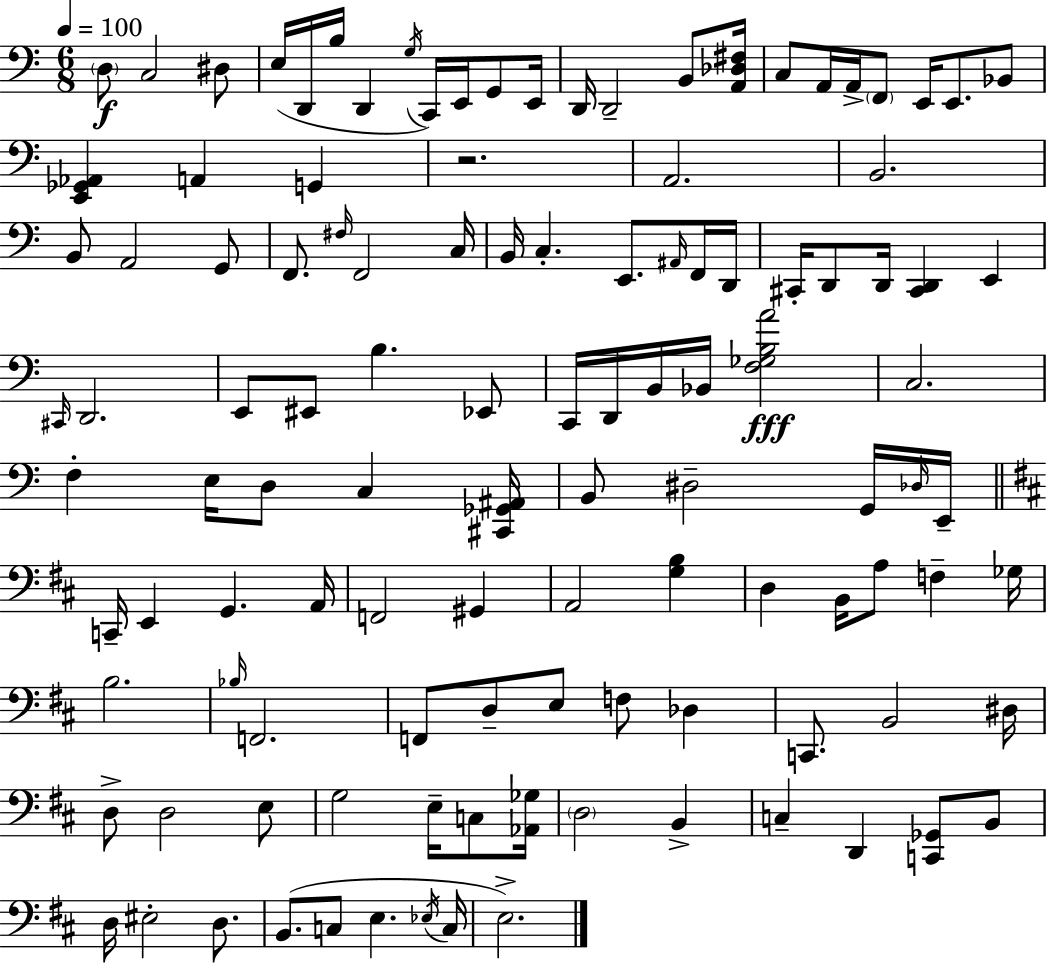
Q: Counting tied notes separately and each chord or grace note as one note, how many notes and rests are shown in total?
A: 115